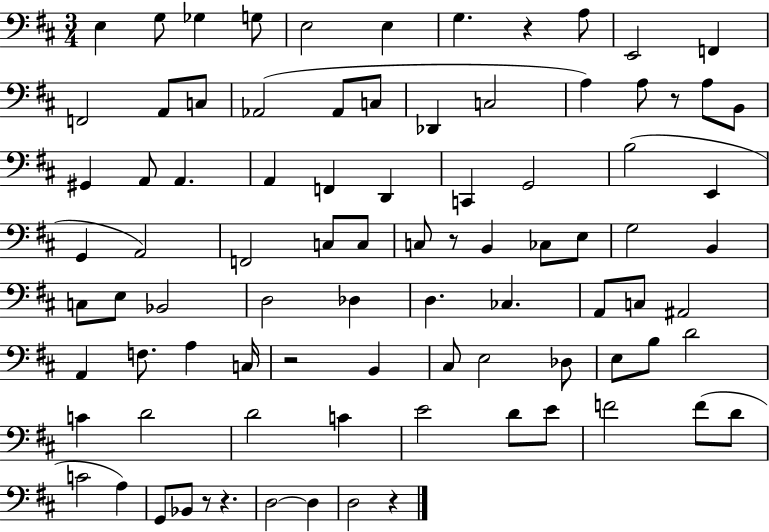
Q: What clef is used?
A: bass